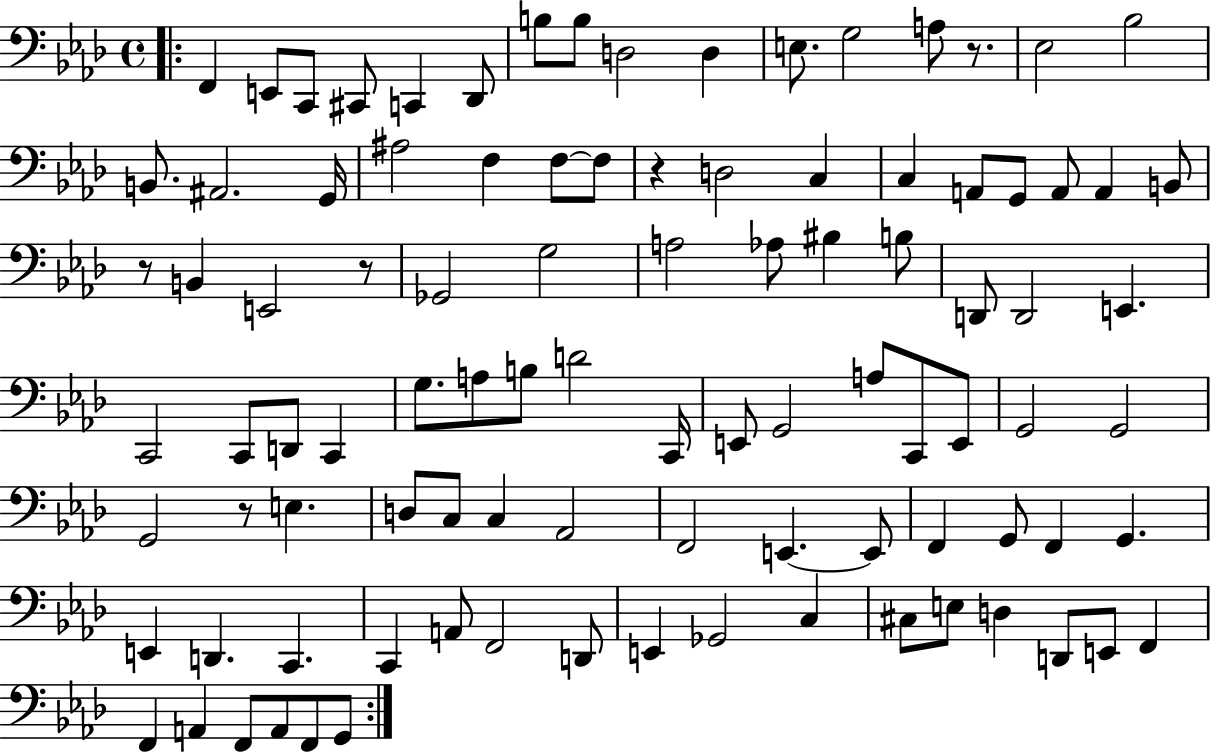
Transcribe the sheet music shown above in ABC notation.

X:1
T:
M:C
L:1/8
K:Ab clef=bass
|: F,,2 =E,, C,, ^C,, =C,,2 D,, | =B, =B, =D,4 =D,2 | =E,3/2 G,4 =A, z3/2 | E,4 B,4 |
=B,,3/2 ^A,,6 G,,/2 | ^A,4 F,2 F,- F, | z2 =D,4 C,2 | C,2 =A,, G,, =A,, =A,,2 =B,, |
z =B,,2 =E,,4 z | _G,,4 =G,4 | =A,4 _A, ^B,2 =B, | =D,, =D,,4 =E,,3 |
C,,4 C,, =D,, C,,2 | G,3/2 =A, =B, =D4 C,,/2 | =E,, G,,4 =A, C,, =E,, | G,,4 G,,4 |
G,,4 z =E,3 | =D, C, C,2 A,,4 | F,,4 =E,,3- =E,, | F,,2 G,, F,,2 G,,3 |
=E,,2 =D,,3 C,,3 | C,,2 =A,, F,,4 =D,, | =E,,2 _G,,4 C,2 | ^C, =E, =D,2 =D,, =E,, F,,2 |
F,,2 =A,,2 F,, =A,, F,, G,, :|